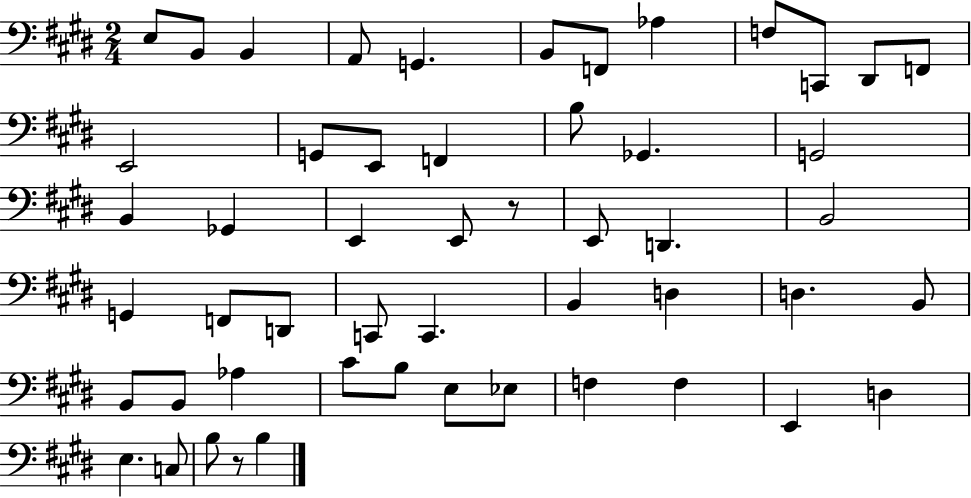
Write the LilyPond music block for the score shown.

{
  \clef bass
  \numericTimeSignature
  \time 2/4
  \key e \major
  e8 b,8 b,4 | a,8 g,4. | b,8 f,8 aes4 | f8 c,8 dis,8 f,8 | \break e,2 | g,8 e,8 f,4 | b8 ges,4. | g,2 | \break b,4 ges,4 | e,4 e,8 r8 | e,8 d,4. | b,2 | \break g,4 f,8 d,8 | c,8 c,4. | b,4 d4 | d4. b,8 | \break b,8 b,8 aes4 | cis'8 b8 e8 ees8 | f4 f4 | e,4 d4 | \break e4. c8 | b8 r8 b4 | \bar "|."
}